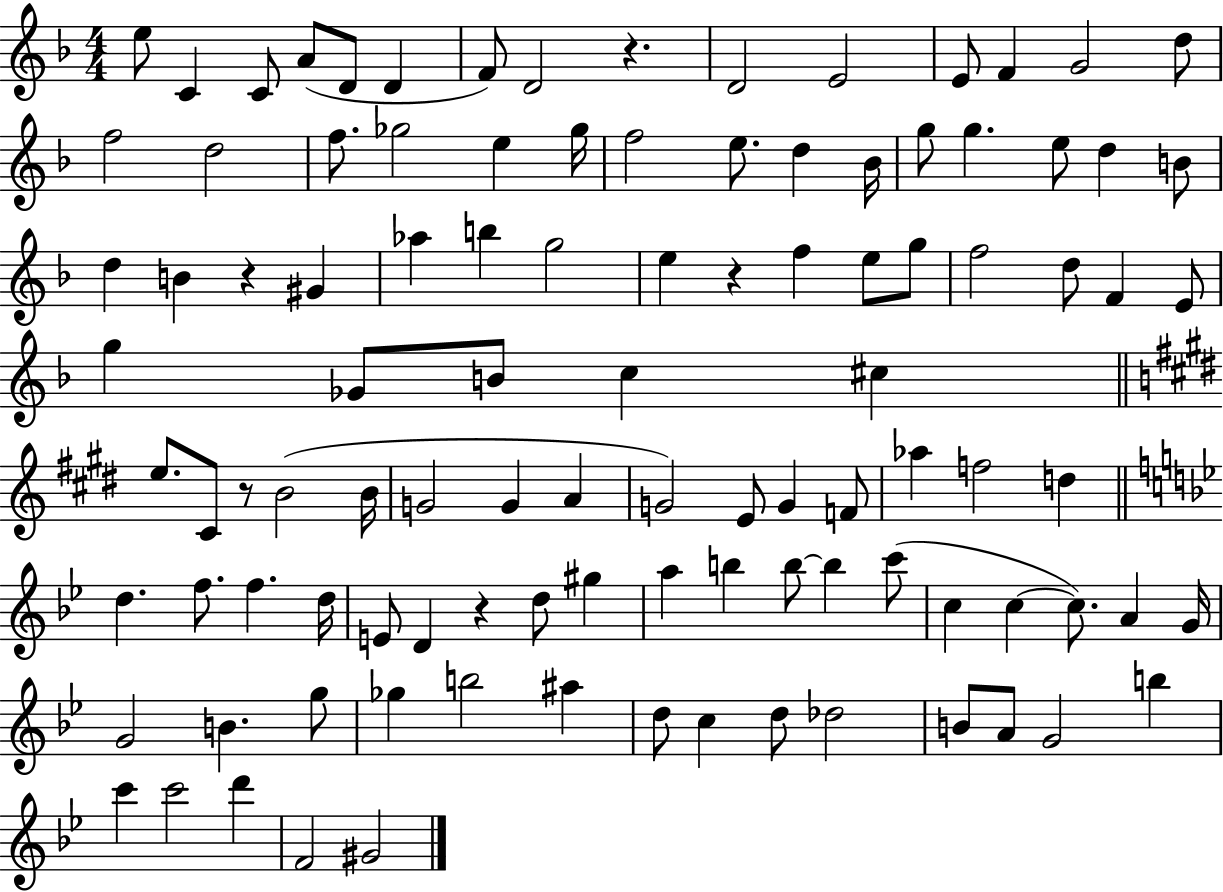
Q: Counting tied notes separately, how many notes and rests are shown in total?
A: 104